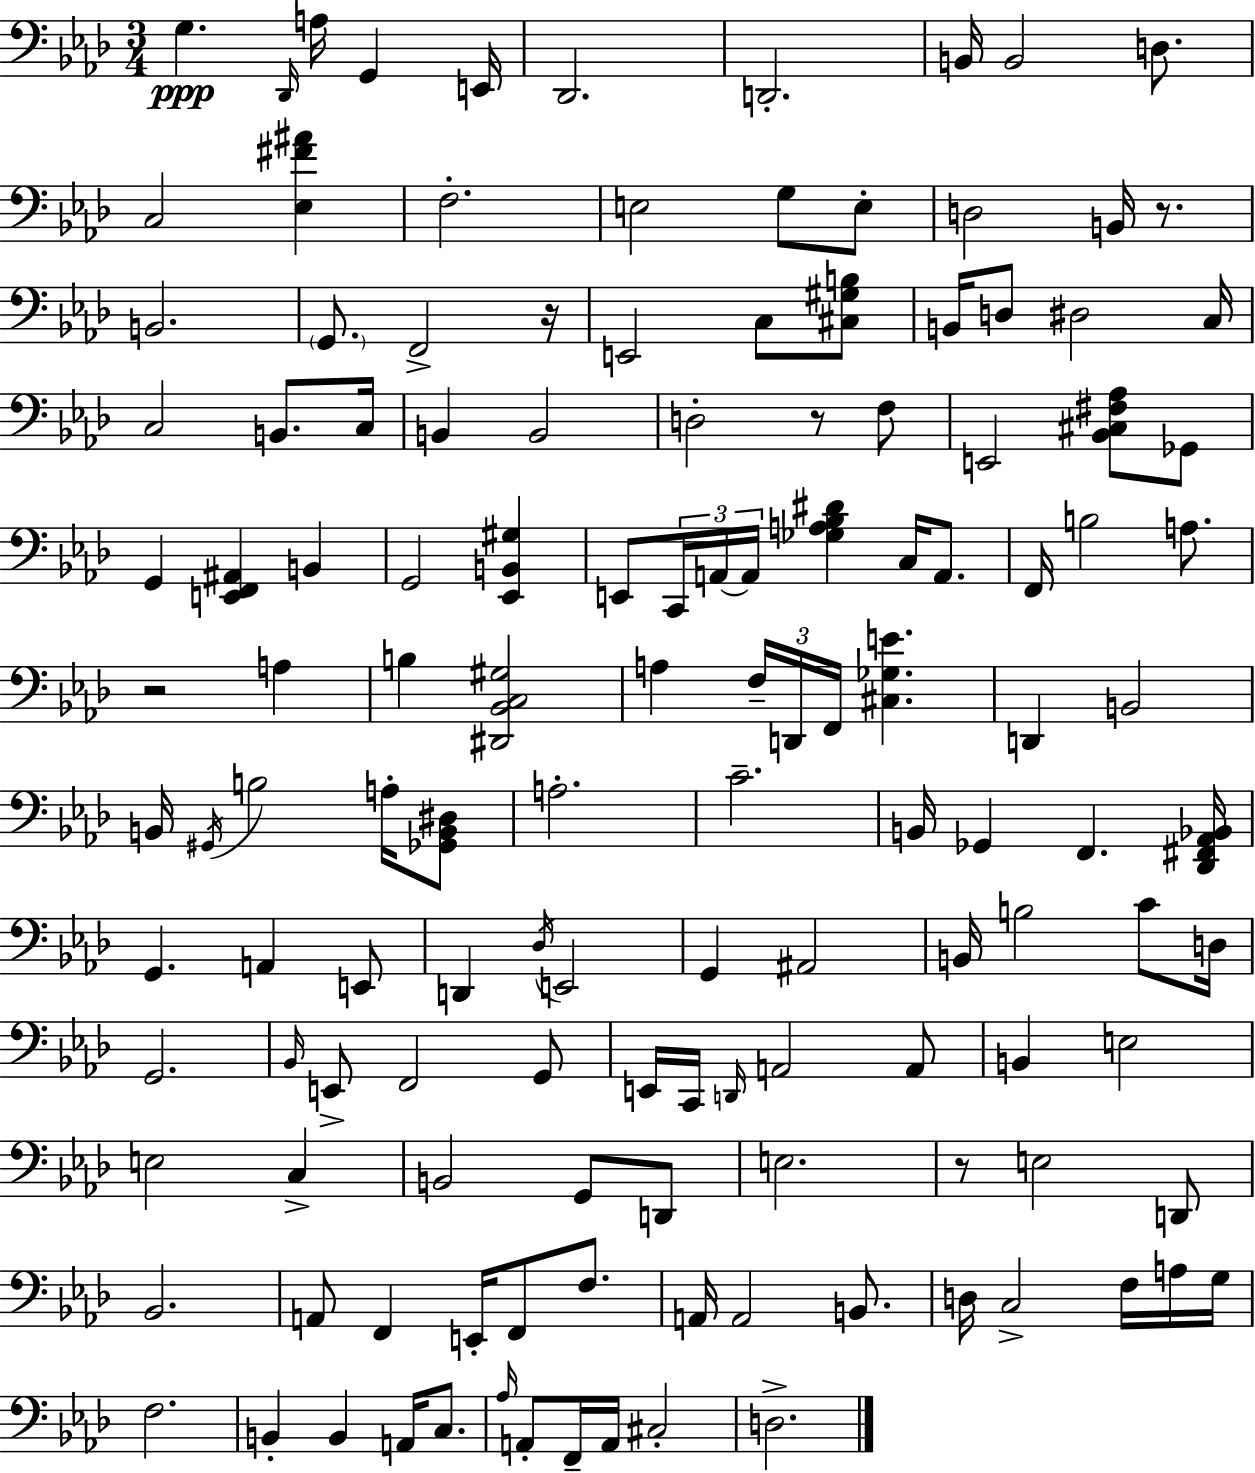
{
  \clef bass
  \numericTimeSignature
  \time 3/4
  \key f \minor
  g4.\ppp \grace { des,16 } a16 g,4 e,16 | des,2. | d,2.-. | b,16 b,2 d8. | \break c2 <ees fis' ais'>4 | f2.-. | e2 g8 e8-. | d2 b,16 r8. | \break b,2. | \parenthesize g,8. f,2-> r16 | e,2 c8 <cis gis b>8 | b,16 d8 dis2 c16 | \break c2 b,8. c16 | b,4 b,2 | d2-. r8 f8 | e,2 <bes, cis fis aes>8 ges,8 | \break g,4 <e, f, ais,>4 b,4 | g,2 <ees, b, gis>4 | e,8 \tuplet 3/2 { c,16 a,16~ a,16 } <ges a bes dis'>4 c16 a,8. | f,16 b2 a8. | \break r2 a4 | b4 <dis, bes, c gis>2 | a4 \tuplet 3/2 { f16-- d,16 f,16 } <cis ges e'>4. | d,4 b,2 | \break b,16 \acciaccatura { gis,16 } b2 a16-. <ges, b, dis>8 | a2.-. | c'2.-- | b,16 ges,4 f,4. <des, fis, aes, bes,>16 | \break g,4. a,4 e,8 | d,4 \acciaccatura { des16 } e,2 | g,4 ais,2 | b,16 b2 c'8 d16 | \break g,2. | \grace { bes,16 } e,8-> f,2 g,8 | e,16 c,16 \grace { d,16 } a,2 a,8 | b,4 e2 | \break e2 c4-> | b,2 g,8 d,8 | e2. | r8 e2 d,8 | \break bes,2. | a,8 f,4 e,16-. f,8 f8. | a,16 a,2 b,8. | d16 c2-> f16 a16 g16 | \break f2. | b,4-. b,4 a,16 c8. | \grace { aes16 } a,8-. f,16-- a,16 cis2-. | d2.-> | \break \bar "|."
}